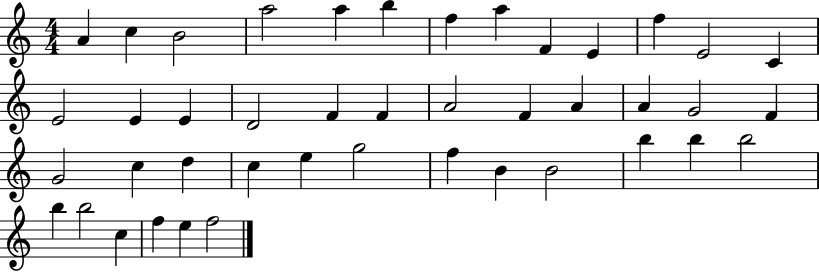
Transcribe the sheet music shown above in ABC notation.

X:1
T:
M:4/4
L:1/8
K:C
A2 c2 B4 | a4 a2 b2 | f2 a2 F2 E2 | f2 E4 C2 |
E4 E2 E2 | D4 F2 F2 | A4 F2 A2 | A2 G4 F2 |
G4 c2 d2 | c2 e2 g4 | f2 B2 B4 | b2 b2 b4 |
b2 b4 c2 | f2 e2 f4 |]